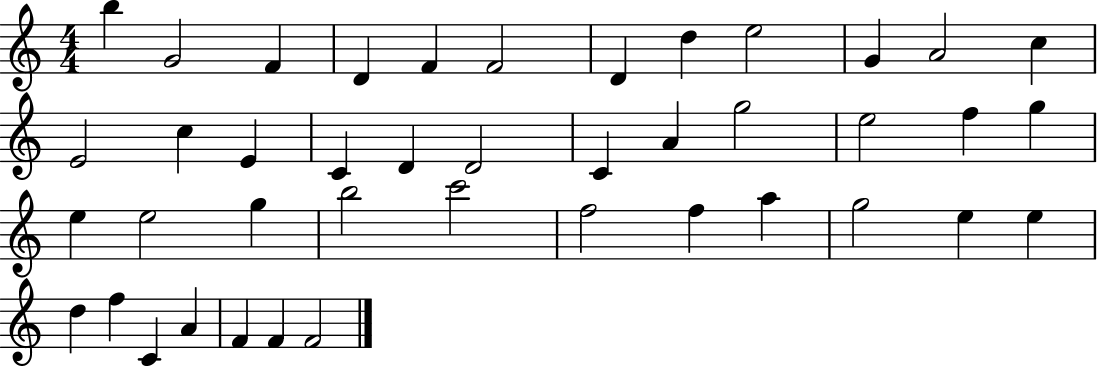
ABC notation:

X:1
T:
M:4/4
L:1/8
K:C
b2 G4 F2 | D2 F2 F4 | D2 d2 e4 | G2 A4 c2 |
E4 c2 E2 | C2 D2 D4 | C2 A2 g4 | e4 f2 g2 |
e2 e4 g2 | b4 c'4 | f4 f2 a2 | g4 e2 e2 |
d2 f2 C2 A2 | F2 F2 F4 |]